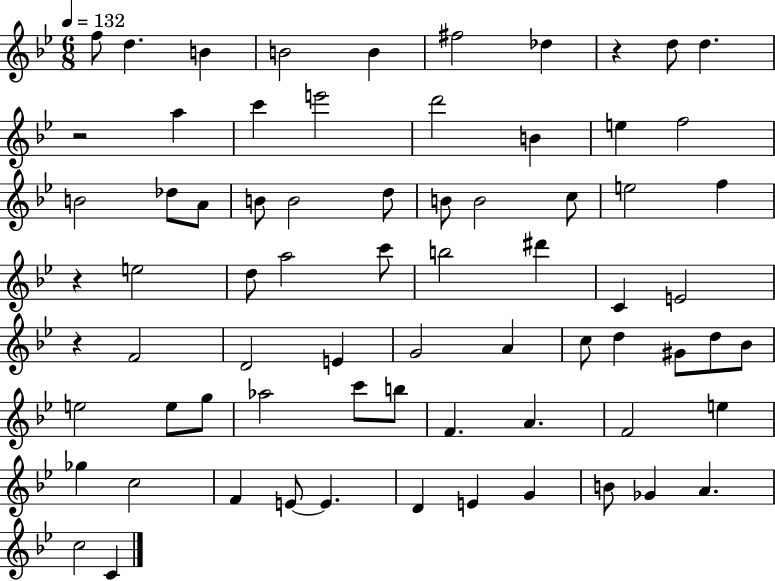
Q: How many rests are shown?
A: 4